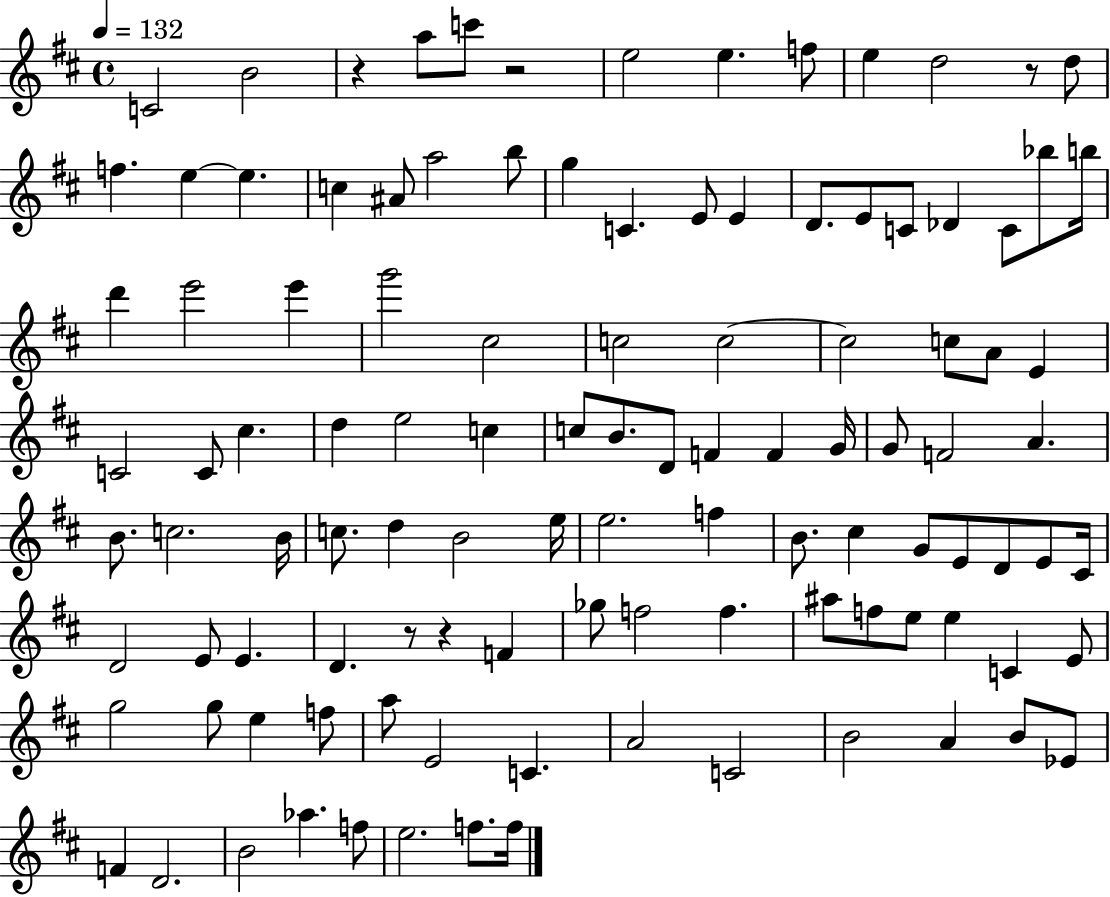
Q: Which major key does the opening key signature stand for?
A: D major